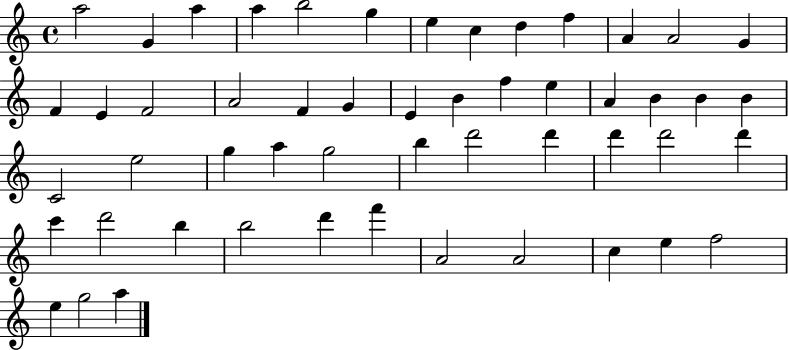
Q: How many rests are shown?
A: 0